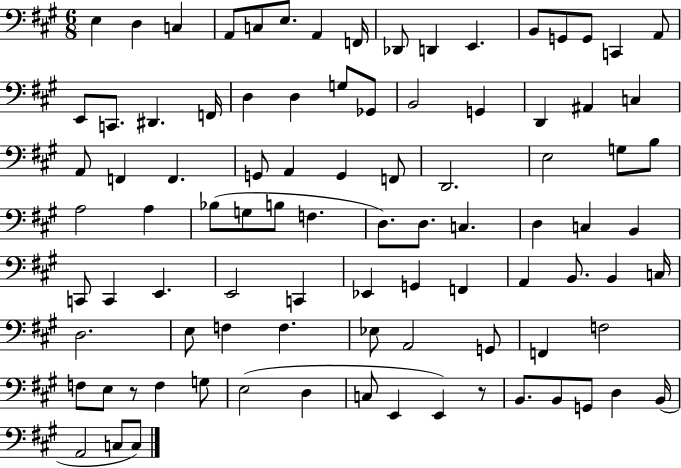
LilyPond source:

{
  \clef bass
  \numericTimeSignature
  \time 6/8
  \key a \major
  e4 d4 c4 | a,8 c8 e8. a,4 f,16 | des,8 d,4 e,4. | b,8 g,8 g,8 c,4 a,8 | \break e,8 c,8. dis,4. f,16 | d4 d4 g8 ges,8 | b,2 g,4 | d,4 ais,4 c4 | \break a,8 f,4 f,4. | g,8 a,4 g,4 f,8 | d,2. | e2 g8 b8 | \break a2 a4 | bes8( g8 b8 f4. | d8.) d8. c4. | d4 c4 b,4 | \break c,8 c,4 e,4. | e,2 c,4 | ees,4 g,4 f,4 | a,4 b,8. b,4 c16 | \break d2. | e8 f4 f4. | ees8 a,2 g,8 | f,4 f2 | \break f8 e8 r8 f4 g8 | e2( d4 | c8 e,4 e,4) r8 | b,8. b,8 g,8 d4 b,16( | \break a,2 c8 c8) | \bar "|."
}